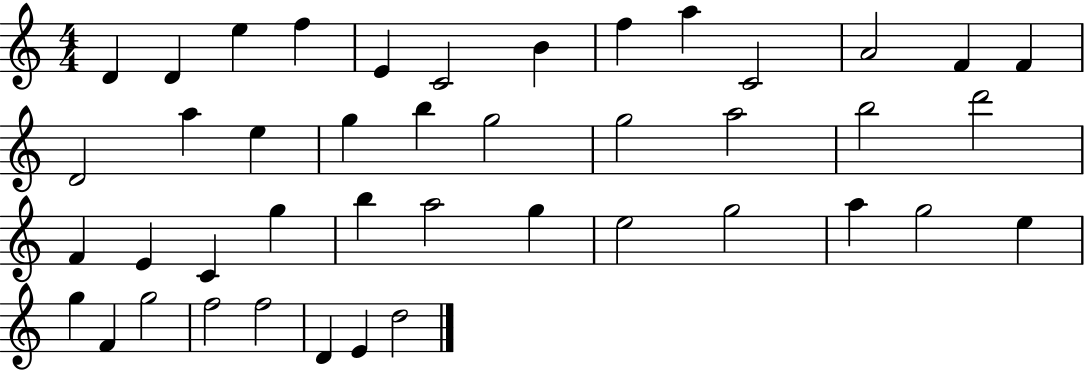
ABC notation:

X:1
T:
M:4/4
L:1/8
K:C
D2 D2 e2 f2 | E2 C4 B2 | f2 a2 C4 | A4 F2 F2 |
D4 a2 e2 | g2 b2 g4 | g4 a4 | b4 d'4 |
F2 E2 C2 g2 | b2 a4 g2 | e4 g4 | a2 g4 e2 |
g2 F2 g4 | f4 f4 | D2 E2 d4 |]